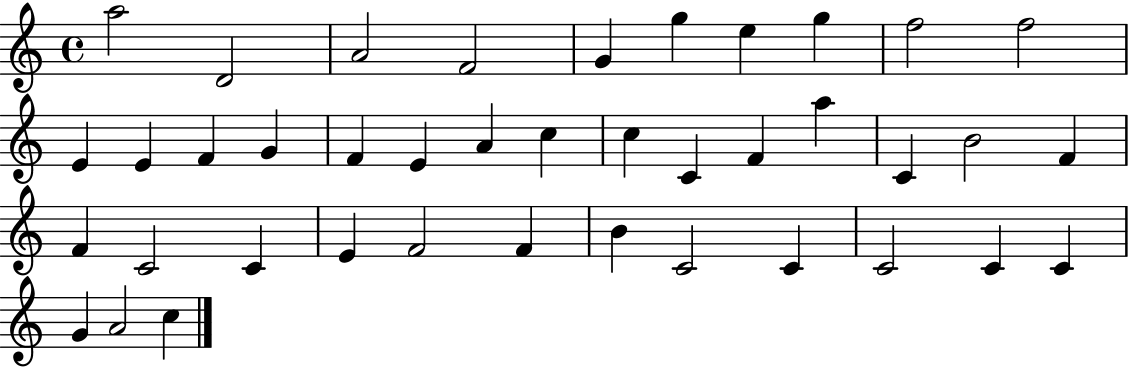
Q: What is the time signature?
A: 4/4